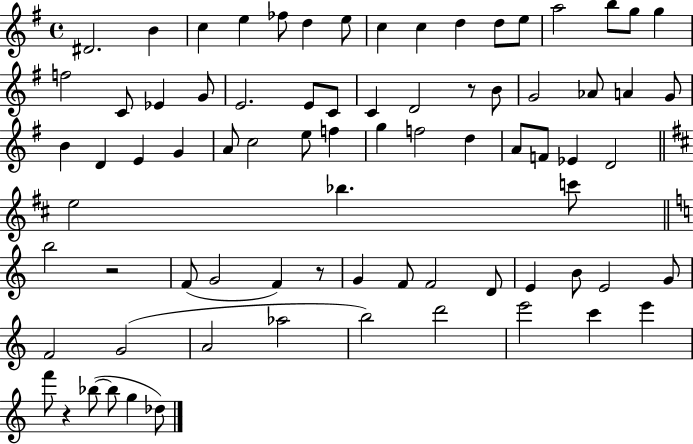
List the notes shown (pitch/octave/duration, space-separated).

D#4/h. B4/q C5/q E5/q Fb5/e D5/q E5/e C5/q C5/q D5/q D5/e E5/e A5/h B5/e G5/e G5/q F5/h C4/e Eb4/q G4/e E4/h. E4/e C4/e C4/q D4/h R/e B4/e G4/h Ab4/e A4/q G4/e B4/q D4/q E4/q G4/q A4/e C5/h E5/e F5/q G5/q F5/h D5/q A4/e F4/e Eb4/q D4/h E5/h Bb5/q. C6/e B5/h R/h F4/e G4/h F4/q R/e G4/q F4/e F4/h D4/e E4/q B4/e E4/h G4/e F4/h G4/h A4/h Ab5/h B5/h D6/h E6/h C6/q E6/q F6/e R/q Bb5/e Bb5/e G5/q Db5/e